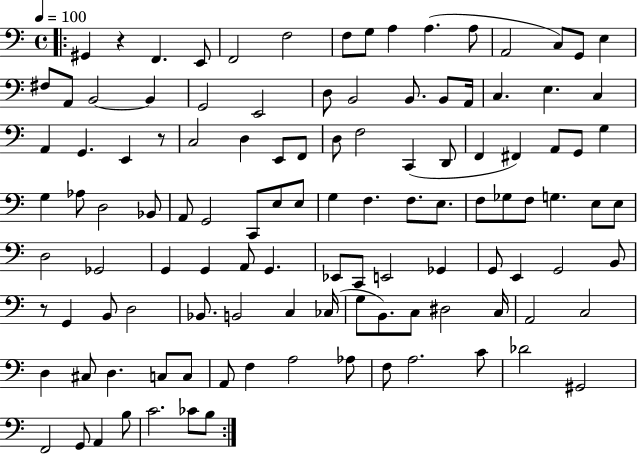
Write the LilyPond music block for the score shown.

{
  \clef bass
  \time 4/4
  \defaultTimeSignature
  \key c \major
  \tempo 4 = 100
  \repeat volta 2 { \bar ".|:" gis,4 r4 f,4. e,8 | f,2 f2 | f8 g8 a4 a4.( a8 | a,2 c8) g,8 e4 | \break fis8 a,8 b,2~ b,4 | g,2 e,2 | d8 b,2 b,8. b,8 a,16 | c4. e4. c4 | \break a,4 g,4. e,4 r8 | c2 d4 e,8 f,8 | d8 f2 c,4( d,8 | f,4 fis,4) a,8 g,8 g4 | \break g4 aes8 d2 bes,8 | a,8 g,2 c,8 e8 e8 | g4 f4. f8. e8. | f8 ges8 f8 g4. e8 e8 | \break d2 ges,2 | g,4 g,4 a,8 g,4. | ees,8 c,8 e,2 ges,4 | g,8 e,4 g,2 b,8 | \break r8 g,4 b,8 d2 | bes,8. b,2 c4 ces16( | g8 b,8.) c8 dis2 c16 | a,2 c2 | \break d4 cis8 d4. c8 c8 | a,8 f4 a2 aes8 | f8 a2. c'8 | des'2 gis,2 | \break f,2 g,8 a,4 b8 | c'2. ces'8 b8 | }
}